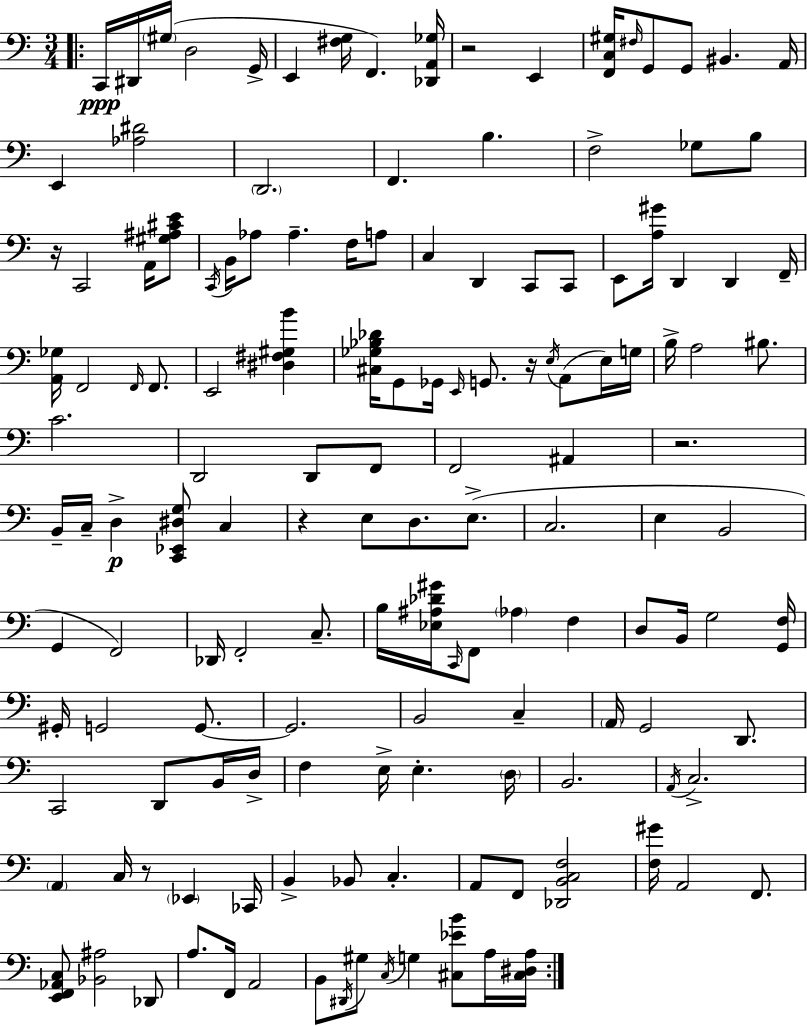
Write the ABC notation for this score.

X:1
T:
M:3/4
L:1/8
K:C clef=bass
|: !ppp!C,,/2 ^D,,/2 (^G,/2 =D,4 !accent!=G,,/2 | E,,2 [^F,G,]/2 =F,,3) [_D,,A,,_G,]/2 | z4 E,,2 | [F,,C,^G,]/2 {^F,/2} =G,, =G,, ^B,,3 A,,/2 |
E,,2 [_A,^D]4 | D,,6 | F,,3 B,3 | !accent!F,4 _G, B, |
z/2 C,,4 A,,/2 [^G,^A,^CE] | {/C,,/2} B,,/2 _A, !tenuto!_A,3 F,/2 =A, | C,2 D,,2 C,, C,, | E,, [A,^G]/2 D,,2 D,,2 !tenuto!F,,/2 |
[A,,_G,]/2 F,,4 {F,,/2} F,,3/2 | E,,4 [^D,^F,^G,B]2 | [^C,_G,_B,_D]/2 =G,, _G,,/2 {E,,/2} =G,,3/2 z/2 {/E,/2} (A,, E,/2) =G,/2 | !accent!B,/2 A,4 ^B,3/2 |
C6 | D,,4 D,, F,, | F,,4 ^A,,2 | z6 |
!tenuto!B,,/2 !tenuto!C,/2 !p!!accent!D,2 [C,,_E,,^D,G,] C,2 | z2 E, D,3/2 (!accent!E,3/2 | C,6 | E,2 B,,4 |
G,,2 F,,4) | _D,,/2 .F,,4 !tenuto!C,3/2 | B,/2 [_E,^A,_D^G]/2 {C,,/2} F,, _A,2 F,2 | D, B,,/2 G,4 [G,,F,]/2 |
.^G,,/2 =G,,4 =G,,3/2- | G,,6 | B,,4 !tenuto!C,2 | A,,/2 G,,4 D,,3/2 |
C,,4 D,, B,,/2 !accent!D,/2 | F,2 !accent!E,/2 .E,3 D,/2 | B,,6 | {/A,,/2} !accent!C,6 |
A,,2 C,/2 z _E,,2 _C,,/2 | !accent!B,,2 _B,, .C,3 | A,, F,, [_D,,B,,C,F,]4 | [F,^G]/2 A,,4 F,,3/2 |
[E,,F,,_A,,C,] [_B,,^A,]4 _D,, | A,3/2 F,,/2 A,,4 | B,, {/^D,,/2} ^G, {/C,/2} =G,2 [^C,_EB] A,/2 [^C,^D,A,]/2 :|